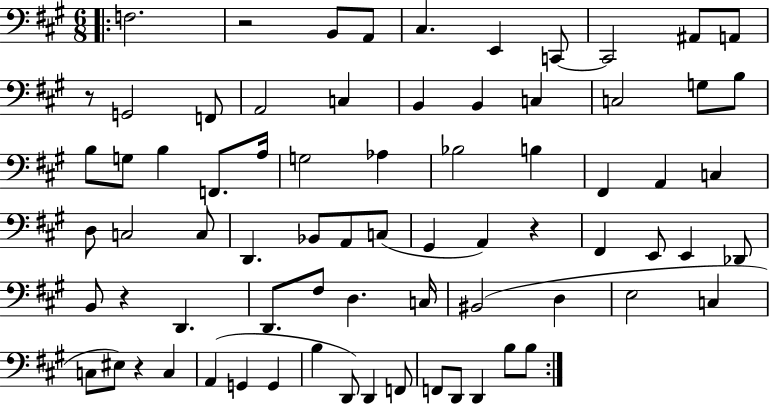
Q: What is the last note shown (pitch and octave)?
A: B3